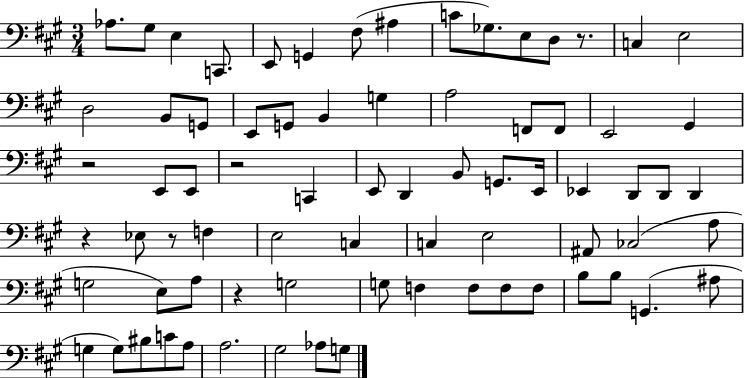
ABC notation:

X:1
T:
M:3/4
L:1/8
K:A clef=bass
_A,3/2 G, E,2 =C,,3/2 | E,, =G,,2 (F, ^A,2 | =C _G,3/2) E, D, z3/2 | =C,2 E,4 |
D,4 B,, =G,, | E,, =G,, B,,2 =G,2 | A,4 =F,, =F,, | E,,4 G,,2 |
z4 E,, E,, | z4 =C,,2 | E,, D,,2 B,, =G,,3/2 E,,/2 | _E,,2 D,, D,, D,,2 |
z2 _E, z =F,2 | E,4 =C,2 | =C,2 E,4 | ^A,, (_C,4 =A, |
=G,4 E,) A, | z2 =G,4 | =G, =F,2 =F, =F, =F, | B, B, (=G,,3 ^A, |
=G,2 =G,) ^B, =C A, | A,6 | G,4 _A, =G, |]